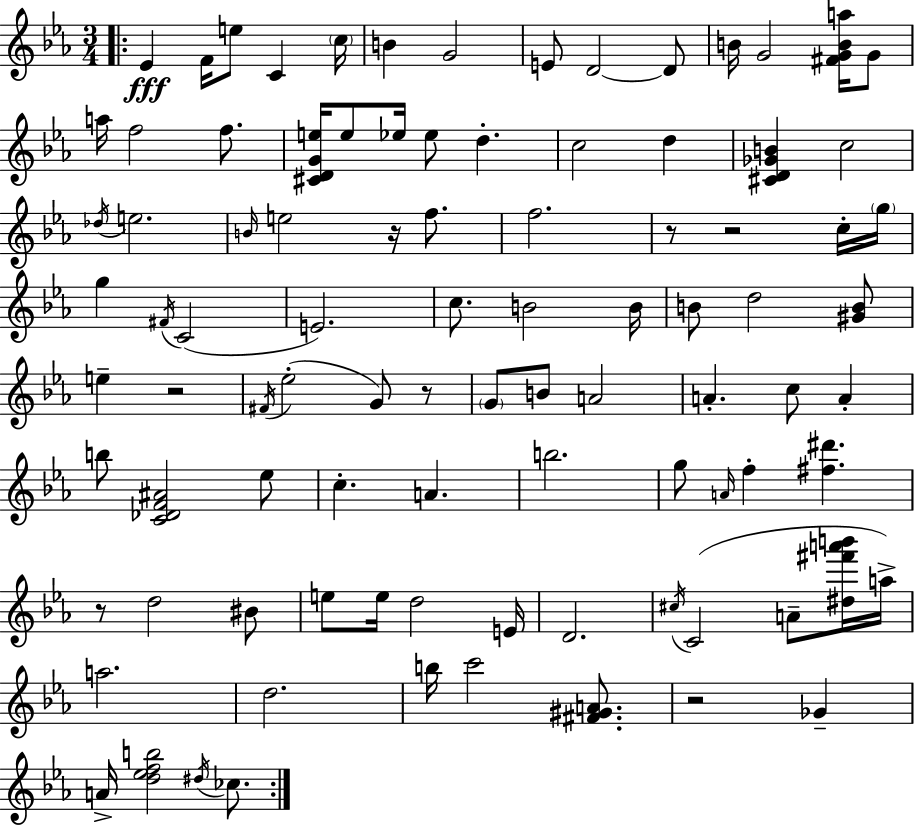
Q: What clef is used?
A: treble